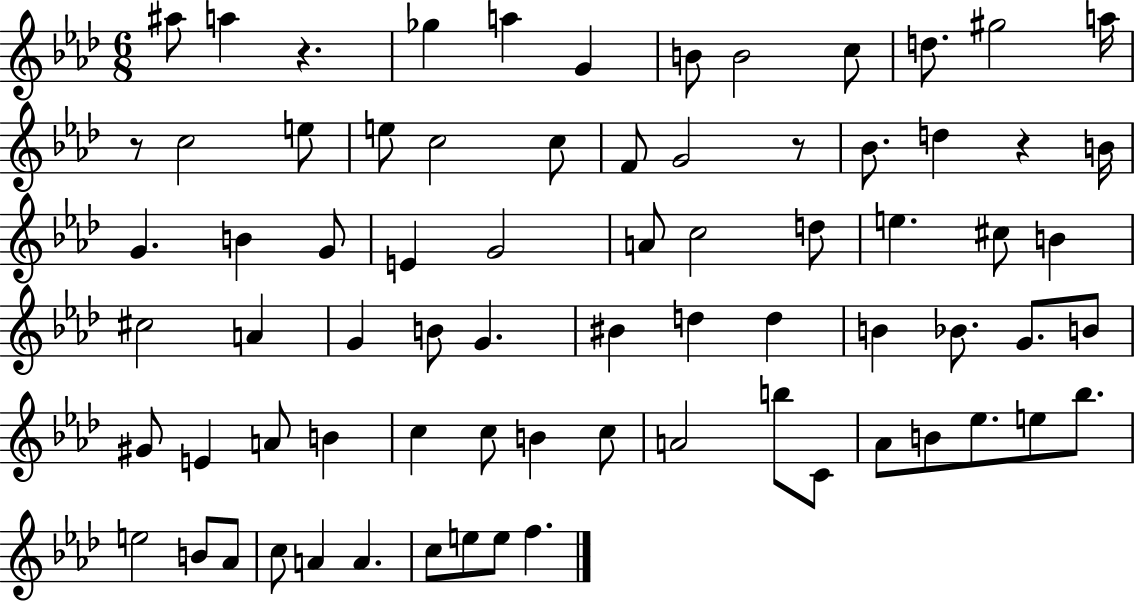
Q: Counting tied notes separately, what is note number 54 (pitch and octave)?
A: B5